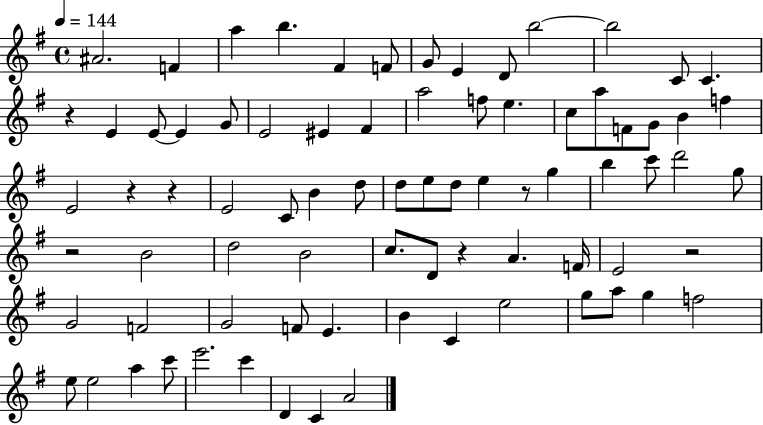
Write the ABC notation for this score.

X:1
T:
M:C
L:1/8
Q:1/4=144
K:G
^A6 =F2 | a2 b3 F2 =F | G E2 D b4- | b4 C C3 |
z2 E2 E- E2 G | E4 ^E2 F2 | a4 =f e3 | c a =F G B2 =f2 |
E4 z2 z2 | E4 C B2 d | d e d e2 z g2 | b2 c' d'4 g |
z4 B4 | d4 B4 | c3/2 D z2 A3 =F/2 | E4 z4 |
G4 =F4 | G4 =F E3 | B2 C2 e4 | g a g2 =f4 |
e e4 a2 c' | e'6 c'2 | D2 C2 A4 |]